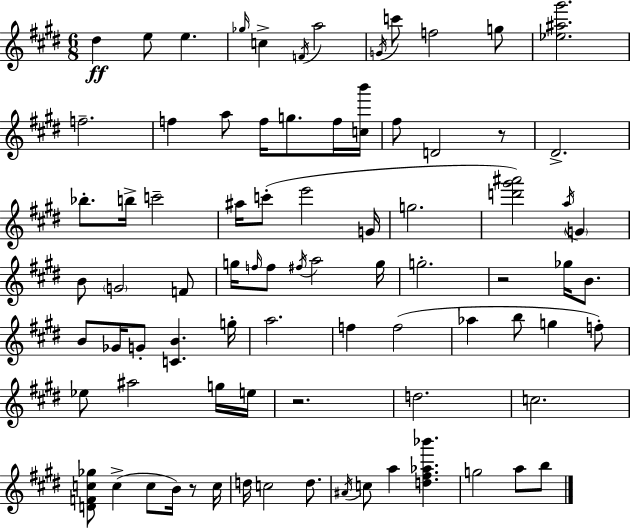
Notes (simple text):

D#5/q E5/e E5/q. {Gb5/s} C5/q {F4/s} A5/h {G4/s} C6/e F5/h G5/e [Eb5,A#5,G#6]/h. F5/h. F5/q A5/e F5/s G5/e. F5/s [C5,B6]/s F#5/e D4/h R/e D#4/h. Bb5/e. B5/s C6/h A#5/s C6/e E6/h G4/s G5/h. [D6,G#6,A#6]/h {A5/s} G4/q B4/e G4/h F4/e G5/s {F5/s} F5/e {F#5/s} A5/h G5/s G5/h. R/h Gb5/s B4/e. B4/e Gb4/s G4/e [C4,B4]/q. G5/s A5/h. F5/q F5/h Ab5/q B5/e G5/q F5/e Eb5/e A#5/h G5/s E5/s R/h. D5/h. C5/h. [D4,F4,C5,Gb5]/e C5/q C5/e B4/s R/e C5/s D5/s C5/h D5/e. {A#4/s} C5/e A5/q [D5,F#5,Ab5,Bb6]/q. G5/h A5/e B5/e